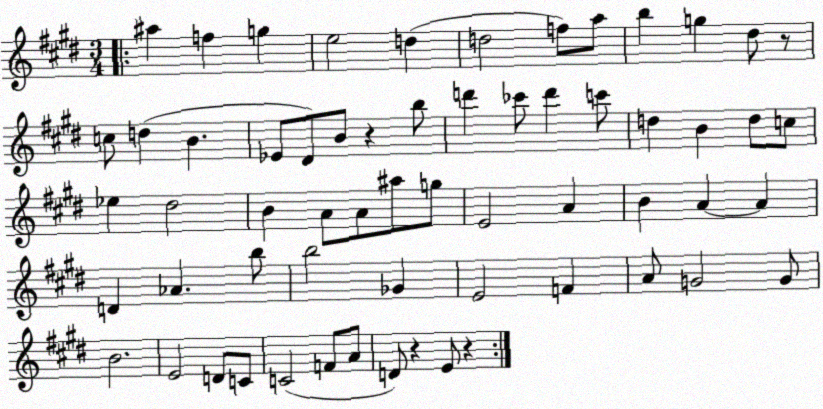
X:1
T:
M:3/4
L:1/8
K:E
|: ^a2 =f2 =g2 | e4 (=d2 | =d4 =f) a | b2 =g2 d z |
=c (=d2 B3 | _E D) B z2 b | =d'2 _c' =d'2 =c' | =d2 B2 =d =c |
_e2 d4 | B2 A A ^a =g | E4 A2 | B2 A2- A2 |
=D2 _A3 b | b4 _G2 | E4 =F2 | A =G4 =G |
B6 | E4 =D =C | (=C4 =F A | =D) z2 E z2 :|